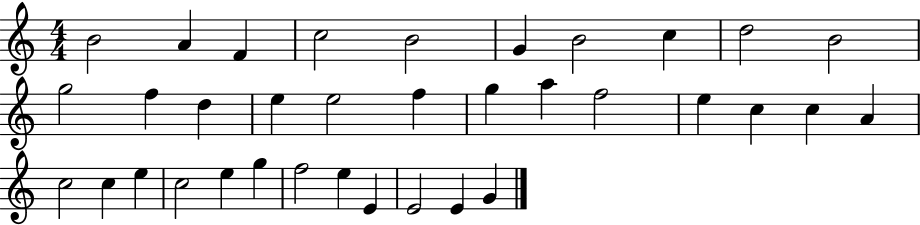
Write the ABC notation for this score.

X:1
T:
M:4/4
L:1/8
K:C
B4 A2 F2 | c4 B4 | G2 B4 c2 | d4 B4 |
g4 f2 d2 | e2 e4 f2 | g2 a2 f4 | e2 c2 c2 A2 |
c4 c2 e2 | c4 e2 g2 | f4 e2 E2 | E4 E2 G2 |]